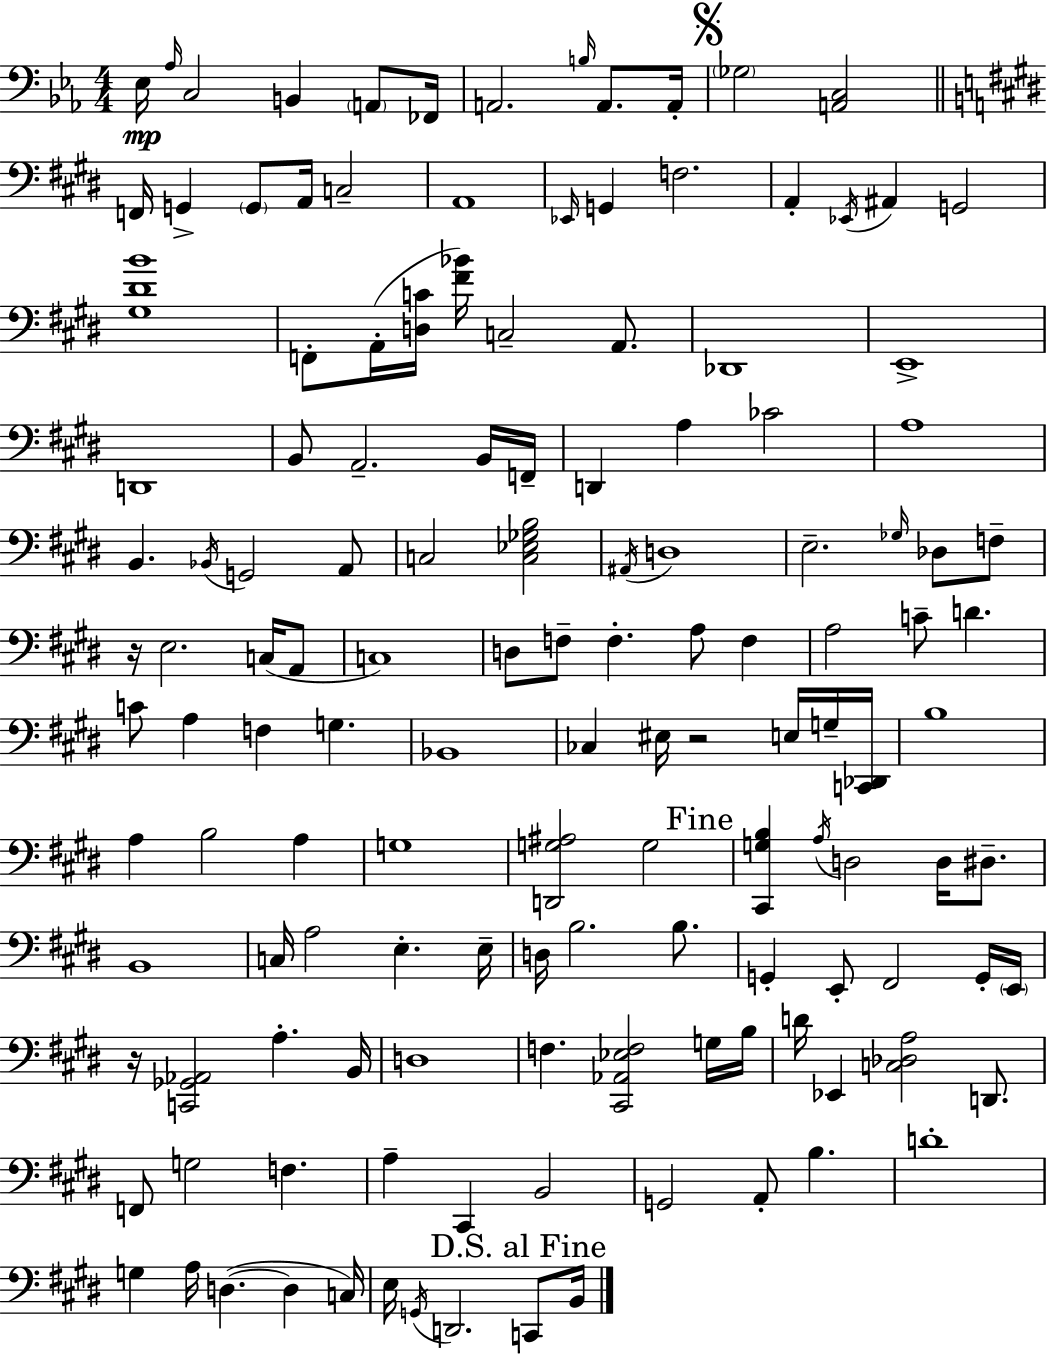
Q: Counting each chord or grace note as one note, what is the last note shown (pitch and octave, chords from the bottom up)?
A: B2